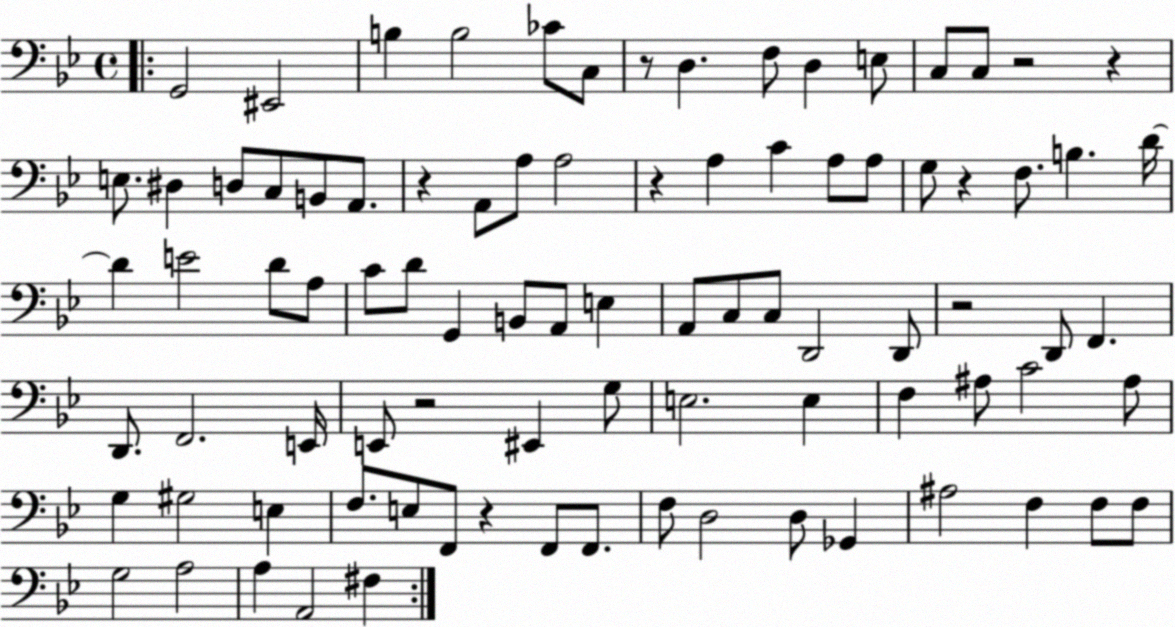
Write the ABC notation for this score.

X:1
T:
M:C
L:1/8
K:Bb clef=bass
|: G,,4 ^E,,4 | =B,2 =B,4 _C =C, | z D,3 F, D,2 =E, | C, C, z4 z2 |
=E,3/2 ^D,2 =D, C, =B,, A,,3/2 | z2 A,, A, A,4 | z2 A,2 C2 A, A, | G, z2 F,3/2 =B,3 D/2- |
D2 =E4 D A, | C D G,,2 =B,, A,, =E,2 | A,, C, C, D,,4 D,, | z4 D,, F,,3 |
D,,3/2 F,,6 =E,,/2 | =E,, z4 ^E,,2 G, | =E,6 =E,2 | F,2 ^A, C4 ^A, |
G,2 ^G,4 =E,2 | F,3/2 =E, F,, z2 F,, F,,3/2 | F, D,4 D, _G,,2 | ^A,4 F,2 F, F, |
G,4 A,4 | A,2 A,,4 ^F,2 :|